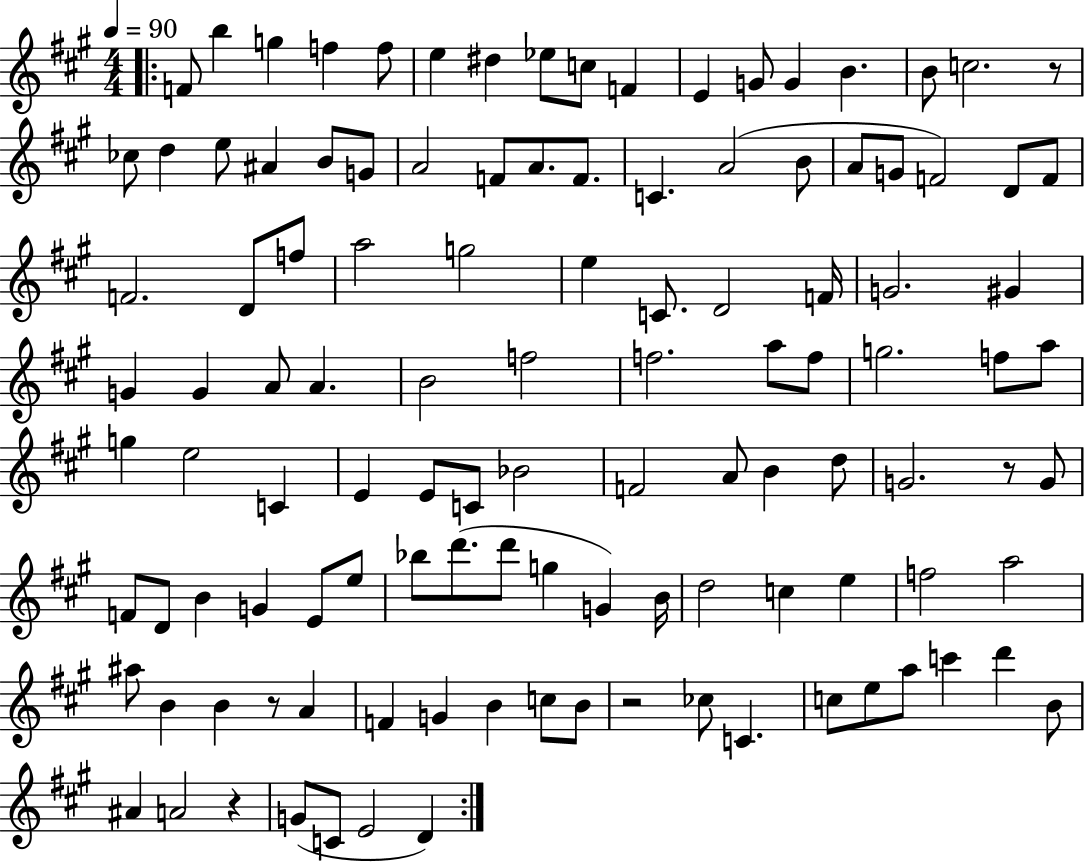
X:1
T:
M:4/4
L:1/8
Q:1/4=90
K:A
|: =F b2 =g2 =f2 =f | e2 ^d2 _e =c =F2 | E2 =G =G2 B3 | B =c6 z |
_c d2 e ^A2 B =G | A4 =F A3/2 =F3/2 | =C3 (A4 B | A =G =F4) D =F |
=F6 D =f | a4 =g4 | e2 =C3/2 D4 =F/2 | =G6 ^G2 |
=G2 =G2 A A3 | B4 =f4 | =f6 a =f | =g6 =f a |
=g2 e4 =C2 | E2 E =C _B4 | =F4 A B2 d | =G6 z =G |
=F D B2 =G2 E e | _b (d'3/2 d' =g2 =G2) =B/2 | d4 =c2 e2 | =f4 a4 |
^a B2 B2 z =A2 | =F2 =G2 B2 =c B | z4 _c =C3 | =c e a =c'2 d'2 B |
^A2 =A4 z2 | (=G =C E4 D2) :|